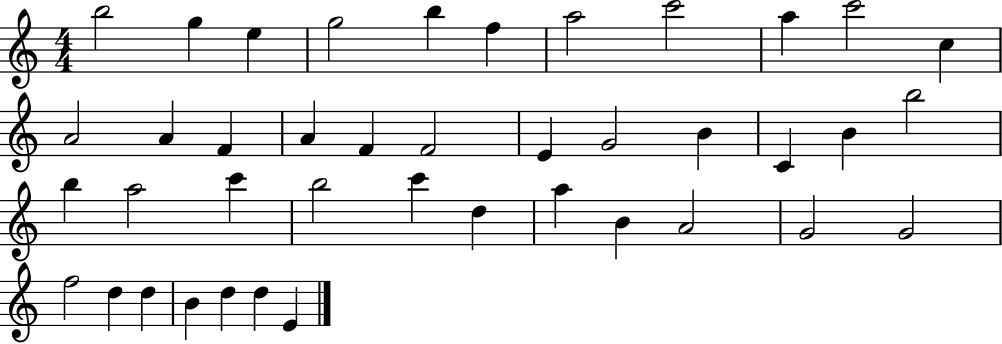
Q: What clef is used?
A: treble